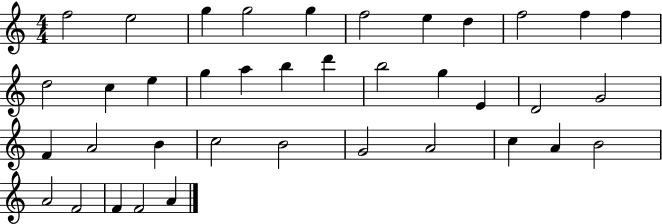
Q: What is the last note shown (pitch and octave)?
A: A4